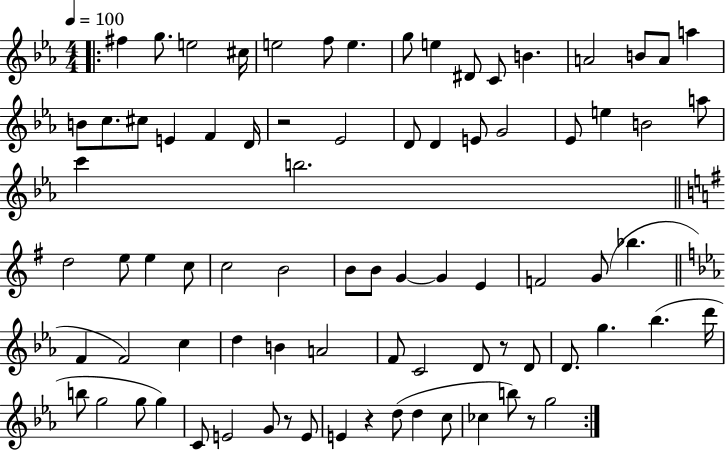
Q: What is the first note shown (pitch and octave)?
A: F#5